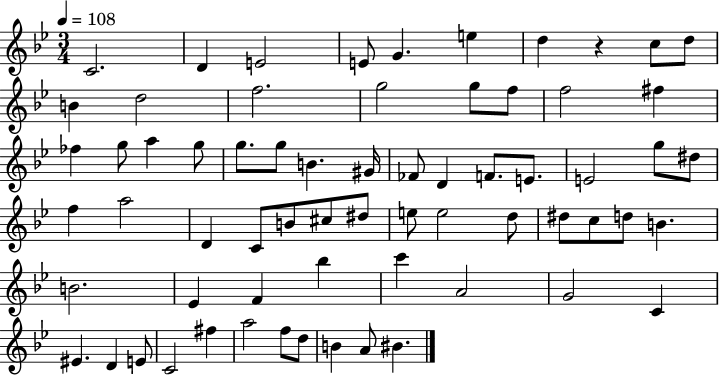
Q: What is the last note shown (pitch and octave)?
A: B#4